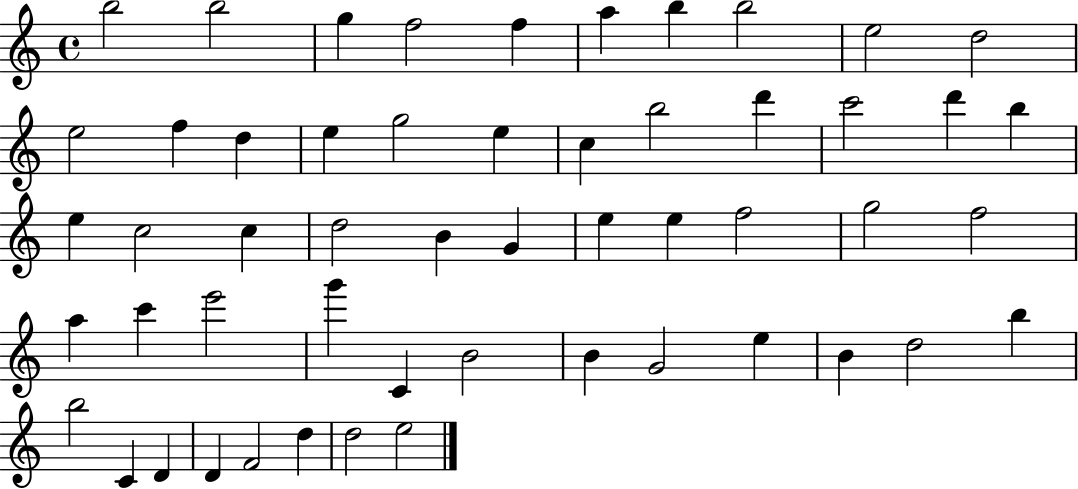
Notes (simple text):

B5/h B5/h G5/q F5/h F5/q A5/q B5/q B5/h E5/h D5/h E5/h F5/q D5/q E5/q G5/h E5/q C5/q B5/h D6/q C6/h D6/q B5/q E5/q C5/h C5/q D5/h B4/q G4/q E5/q E5/q F5/h G5/h F5/h A5/q C6/q E6/h G6/q C4/q B4/h B4/q G4/h E5/q B4/q D5/h B5/q B5/h C4/q D4/q D4/q F4/h D5/q D5/h E5/h